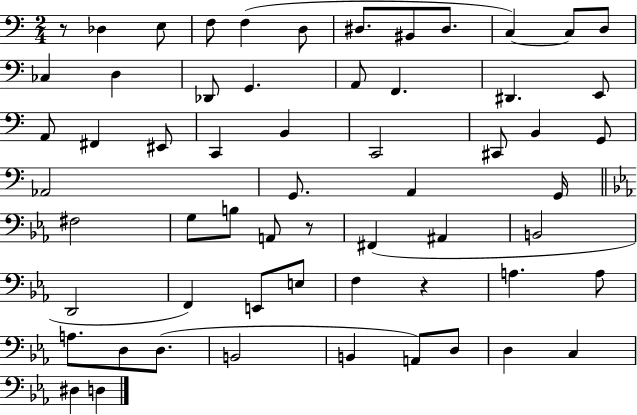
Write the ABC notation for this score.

X:1
T:
M:2/4
L:1/8
K:C clef=bass
z _D,2 E, | F, (F,2 D, | ^D,3/2 ^B,, ^D,3/2 | C,2-) C, D, |
_C,2 D,2 | _D,, G,,3 | A,, F,,3 | ^D,,3 E,, |
A,, ^F,,2 ^E,, | C,,2 B,,2 | C,,4 | ^C,, B,,2 G,, |
_A,,4 | G,,3/2 A,,2 G,,/2 ||
K:Eb clef=bass
^F,4 | G, =B, =A,, z | (^F,,2 ^A,,2 | =B,,4 |
D,,4 | F,,2) =E,, =E, | F,2 z2 | =A,3 =A, |
=A,3/2 D, (D,3/2 | =B,,4 | =B,,2 =A,,) D, | D,2 C,2 |
^D,2 =D,2 |]